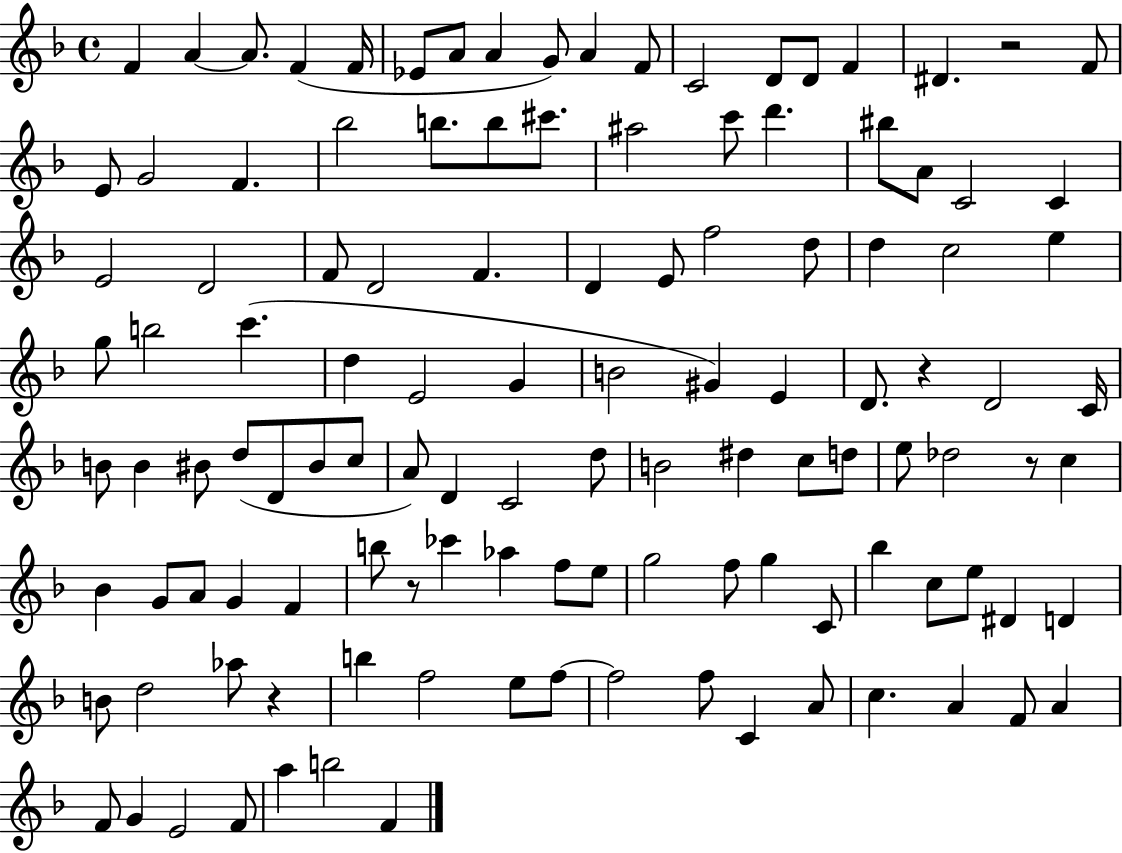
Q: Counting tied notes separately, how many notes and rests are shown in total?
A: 119